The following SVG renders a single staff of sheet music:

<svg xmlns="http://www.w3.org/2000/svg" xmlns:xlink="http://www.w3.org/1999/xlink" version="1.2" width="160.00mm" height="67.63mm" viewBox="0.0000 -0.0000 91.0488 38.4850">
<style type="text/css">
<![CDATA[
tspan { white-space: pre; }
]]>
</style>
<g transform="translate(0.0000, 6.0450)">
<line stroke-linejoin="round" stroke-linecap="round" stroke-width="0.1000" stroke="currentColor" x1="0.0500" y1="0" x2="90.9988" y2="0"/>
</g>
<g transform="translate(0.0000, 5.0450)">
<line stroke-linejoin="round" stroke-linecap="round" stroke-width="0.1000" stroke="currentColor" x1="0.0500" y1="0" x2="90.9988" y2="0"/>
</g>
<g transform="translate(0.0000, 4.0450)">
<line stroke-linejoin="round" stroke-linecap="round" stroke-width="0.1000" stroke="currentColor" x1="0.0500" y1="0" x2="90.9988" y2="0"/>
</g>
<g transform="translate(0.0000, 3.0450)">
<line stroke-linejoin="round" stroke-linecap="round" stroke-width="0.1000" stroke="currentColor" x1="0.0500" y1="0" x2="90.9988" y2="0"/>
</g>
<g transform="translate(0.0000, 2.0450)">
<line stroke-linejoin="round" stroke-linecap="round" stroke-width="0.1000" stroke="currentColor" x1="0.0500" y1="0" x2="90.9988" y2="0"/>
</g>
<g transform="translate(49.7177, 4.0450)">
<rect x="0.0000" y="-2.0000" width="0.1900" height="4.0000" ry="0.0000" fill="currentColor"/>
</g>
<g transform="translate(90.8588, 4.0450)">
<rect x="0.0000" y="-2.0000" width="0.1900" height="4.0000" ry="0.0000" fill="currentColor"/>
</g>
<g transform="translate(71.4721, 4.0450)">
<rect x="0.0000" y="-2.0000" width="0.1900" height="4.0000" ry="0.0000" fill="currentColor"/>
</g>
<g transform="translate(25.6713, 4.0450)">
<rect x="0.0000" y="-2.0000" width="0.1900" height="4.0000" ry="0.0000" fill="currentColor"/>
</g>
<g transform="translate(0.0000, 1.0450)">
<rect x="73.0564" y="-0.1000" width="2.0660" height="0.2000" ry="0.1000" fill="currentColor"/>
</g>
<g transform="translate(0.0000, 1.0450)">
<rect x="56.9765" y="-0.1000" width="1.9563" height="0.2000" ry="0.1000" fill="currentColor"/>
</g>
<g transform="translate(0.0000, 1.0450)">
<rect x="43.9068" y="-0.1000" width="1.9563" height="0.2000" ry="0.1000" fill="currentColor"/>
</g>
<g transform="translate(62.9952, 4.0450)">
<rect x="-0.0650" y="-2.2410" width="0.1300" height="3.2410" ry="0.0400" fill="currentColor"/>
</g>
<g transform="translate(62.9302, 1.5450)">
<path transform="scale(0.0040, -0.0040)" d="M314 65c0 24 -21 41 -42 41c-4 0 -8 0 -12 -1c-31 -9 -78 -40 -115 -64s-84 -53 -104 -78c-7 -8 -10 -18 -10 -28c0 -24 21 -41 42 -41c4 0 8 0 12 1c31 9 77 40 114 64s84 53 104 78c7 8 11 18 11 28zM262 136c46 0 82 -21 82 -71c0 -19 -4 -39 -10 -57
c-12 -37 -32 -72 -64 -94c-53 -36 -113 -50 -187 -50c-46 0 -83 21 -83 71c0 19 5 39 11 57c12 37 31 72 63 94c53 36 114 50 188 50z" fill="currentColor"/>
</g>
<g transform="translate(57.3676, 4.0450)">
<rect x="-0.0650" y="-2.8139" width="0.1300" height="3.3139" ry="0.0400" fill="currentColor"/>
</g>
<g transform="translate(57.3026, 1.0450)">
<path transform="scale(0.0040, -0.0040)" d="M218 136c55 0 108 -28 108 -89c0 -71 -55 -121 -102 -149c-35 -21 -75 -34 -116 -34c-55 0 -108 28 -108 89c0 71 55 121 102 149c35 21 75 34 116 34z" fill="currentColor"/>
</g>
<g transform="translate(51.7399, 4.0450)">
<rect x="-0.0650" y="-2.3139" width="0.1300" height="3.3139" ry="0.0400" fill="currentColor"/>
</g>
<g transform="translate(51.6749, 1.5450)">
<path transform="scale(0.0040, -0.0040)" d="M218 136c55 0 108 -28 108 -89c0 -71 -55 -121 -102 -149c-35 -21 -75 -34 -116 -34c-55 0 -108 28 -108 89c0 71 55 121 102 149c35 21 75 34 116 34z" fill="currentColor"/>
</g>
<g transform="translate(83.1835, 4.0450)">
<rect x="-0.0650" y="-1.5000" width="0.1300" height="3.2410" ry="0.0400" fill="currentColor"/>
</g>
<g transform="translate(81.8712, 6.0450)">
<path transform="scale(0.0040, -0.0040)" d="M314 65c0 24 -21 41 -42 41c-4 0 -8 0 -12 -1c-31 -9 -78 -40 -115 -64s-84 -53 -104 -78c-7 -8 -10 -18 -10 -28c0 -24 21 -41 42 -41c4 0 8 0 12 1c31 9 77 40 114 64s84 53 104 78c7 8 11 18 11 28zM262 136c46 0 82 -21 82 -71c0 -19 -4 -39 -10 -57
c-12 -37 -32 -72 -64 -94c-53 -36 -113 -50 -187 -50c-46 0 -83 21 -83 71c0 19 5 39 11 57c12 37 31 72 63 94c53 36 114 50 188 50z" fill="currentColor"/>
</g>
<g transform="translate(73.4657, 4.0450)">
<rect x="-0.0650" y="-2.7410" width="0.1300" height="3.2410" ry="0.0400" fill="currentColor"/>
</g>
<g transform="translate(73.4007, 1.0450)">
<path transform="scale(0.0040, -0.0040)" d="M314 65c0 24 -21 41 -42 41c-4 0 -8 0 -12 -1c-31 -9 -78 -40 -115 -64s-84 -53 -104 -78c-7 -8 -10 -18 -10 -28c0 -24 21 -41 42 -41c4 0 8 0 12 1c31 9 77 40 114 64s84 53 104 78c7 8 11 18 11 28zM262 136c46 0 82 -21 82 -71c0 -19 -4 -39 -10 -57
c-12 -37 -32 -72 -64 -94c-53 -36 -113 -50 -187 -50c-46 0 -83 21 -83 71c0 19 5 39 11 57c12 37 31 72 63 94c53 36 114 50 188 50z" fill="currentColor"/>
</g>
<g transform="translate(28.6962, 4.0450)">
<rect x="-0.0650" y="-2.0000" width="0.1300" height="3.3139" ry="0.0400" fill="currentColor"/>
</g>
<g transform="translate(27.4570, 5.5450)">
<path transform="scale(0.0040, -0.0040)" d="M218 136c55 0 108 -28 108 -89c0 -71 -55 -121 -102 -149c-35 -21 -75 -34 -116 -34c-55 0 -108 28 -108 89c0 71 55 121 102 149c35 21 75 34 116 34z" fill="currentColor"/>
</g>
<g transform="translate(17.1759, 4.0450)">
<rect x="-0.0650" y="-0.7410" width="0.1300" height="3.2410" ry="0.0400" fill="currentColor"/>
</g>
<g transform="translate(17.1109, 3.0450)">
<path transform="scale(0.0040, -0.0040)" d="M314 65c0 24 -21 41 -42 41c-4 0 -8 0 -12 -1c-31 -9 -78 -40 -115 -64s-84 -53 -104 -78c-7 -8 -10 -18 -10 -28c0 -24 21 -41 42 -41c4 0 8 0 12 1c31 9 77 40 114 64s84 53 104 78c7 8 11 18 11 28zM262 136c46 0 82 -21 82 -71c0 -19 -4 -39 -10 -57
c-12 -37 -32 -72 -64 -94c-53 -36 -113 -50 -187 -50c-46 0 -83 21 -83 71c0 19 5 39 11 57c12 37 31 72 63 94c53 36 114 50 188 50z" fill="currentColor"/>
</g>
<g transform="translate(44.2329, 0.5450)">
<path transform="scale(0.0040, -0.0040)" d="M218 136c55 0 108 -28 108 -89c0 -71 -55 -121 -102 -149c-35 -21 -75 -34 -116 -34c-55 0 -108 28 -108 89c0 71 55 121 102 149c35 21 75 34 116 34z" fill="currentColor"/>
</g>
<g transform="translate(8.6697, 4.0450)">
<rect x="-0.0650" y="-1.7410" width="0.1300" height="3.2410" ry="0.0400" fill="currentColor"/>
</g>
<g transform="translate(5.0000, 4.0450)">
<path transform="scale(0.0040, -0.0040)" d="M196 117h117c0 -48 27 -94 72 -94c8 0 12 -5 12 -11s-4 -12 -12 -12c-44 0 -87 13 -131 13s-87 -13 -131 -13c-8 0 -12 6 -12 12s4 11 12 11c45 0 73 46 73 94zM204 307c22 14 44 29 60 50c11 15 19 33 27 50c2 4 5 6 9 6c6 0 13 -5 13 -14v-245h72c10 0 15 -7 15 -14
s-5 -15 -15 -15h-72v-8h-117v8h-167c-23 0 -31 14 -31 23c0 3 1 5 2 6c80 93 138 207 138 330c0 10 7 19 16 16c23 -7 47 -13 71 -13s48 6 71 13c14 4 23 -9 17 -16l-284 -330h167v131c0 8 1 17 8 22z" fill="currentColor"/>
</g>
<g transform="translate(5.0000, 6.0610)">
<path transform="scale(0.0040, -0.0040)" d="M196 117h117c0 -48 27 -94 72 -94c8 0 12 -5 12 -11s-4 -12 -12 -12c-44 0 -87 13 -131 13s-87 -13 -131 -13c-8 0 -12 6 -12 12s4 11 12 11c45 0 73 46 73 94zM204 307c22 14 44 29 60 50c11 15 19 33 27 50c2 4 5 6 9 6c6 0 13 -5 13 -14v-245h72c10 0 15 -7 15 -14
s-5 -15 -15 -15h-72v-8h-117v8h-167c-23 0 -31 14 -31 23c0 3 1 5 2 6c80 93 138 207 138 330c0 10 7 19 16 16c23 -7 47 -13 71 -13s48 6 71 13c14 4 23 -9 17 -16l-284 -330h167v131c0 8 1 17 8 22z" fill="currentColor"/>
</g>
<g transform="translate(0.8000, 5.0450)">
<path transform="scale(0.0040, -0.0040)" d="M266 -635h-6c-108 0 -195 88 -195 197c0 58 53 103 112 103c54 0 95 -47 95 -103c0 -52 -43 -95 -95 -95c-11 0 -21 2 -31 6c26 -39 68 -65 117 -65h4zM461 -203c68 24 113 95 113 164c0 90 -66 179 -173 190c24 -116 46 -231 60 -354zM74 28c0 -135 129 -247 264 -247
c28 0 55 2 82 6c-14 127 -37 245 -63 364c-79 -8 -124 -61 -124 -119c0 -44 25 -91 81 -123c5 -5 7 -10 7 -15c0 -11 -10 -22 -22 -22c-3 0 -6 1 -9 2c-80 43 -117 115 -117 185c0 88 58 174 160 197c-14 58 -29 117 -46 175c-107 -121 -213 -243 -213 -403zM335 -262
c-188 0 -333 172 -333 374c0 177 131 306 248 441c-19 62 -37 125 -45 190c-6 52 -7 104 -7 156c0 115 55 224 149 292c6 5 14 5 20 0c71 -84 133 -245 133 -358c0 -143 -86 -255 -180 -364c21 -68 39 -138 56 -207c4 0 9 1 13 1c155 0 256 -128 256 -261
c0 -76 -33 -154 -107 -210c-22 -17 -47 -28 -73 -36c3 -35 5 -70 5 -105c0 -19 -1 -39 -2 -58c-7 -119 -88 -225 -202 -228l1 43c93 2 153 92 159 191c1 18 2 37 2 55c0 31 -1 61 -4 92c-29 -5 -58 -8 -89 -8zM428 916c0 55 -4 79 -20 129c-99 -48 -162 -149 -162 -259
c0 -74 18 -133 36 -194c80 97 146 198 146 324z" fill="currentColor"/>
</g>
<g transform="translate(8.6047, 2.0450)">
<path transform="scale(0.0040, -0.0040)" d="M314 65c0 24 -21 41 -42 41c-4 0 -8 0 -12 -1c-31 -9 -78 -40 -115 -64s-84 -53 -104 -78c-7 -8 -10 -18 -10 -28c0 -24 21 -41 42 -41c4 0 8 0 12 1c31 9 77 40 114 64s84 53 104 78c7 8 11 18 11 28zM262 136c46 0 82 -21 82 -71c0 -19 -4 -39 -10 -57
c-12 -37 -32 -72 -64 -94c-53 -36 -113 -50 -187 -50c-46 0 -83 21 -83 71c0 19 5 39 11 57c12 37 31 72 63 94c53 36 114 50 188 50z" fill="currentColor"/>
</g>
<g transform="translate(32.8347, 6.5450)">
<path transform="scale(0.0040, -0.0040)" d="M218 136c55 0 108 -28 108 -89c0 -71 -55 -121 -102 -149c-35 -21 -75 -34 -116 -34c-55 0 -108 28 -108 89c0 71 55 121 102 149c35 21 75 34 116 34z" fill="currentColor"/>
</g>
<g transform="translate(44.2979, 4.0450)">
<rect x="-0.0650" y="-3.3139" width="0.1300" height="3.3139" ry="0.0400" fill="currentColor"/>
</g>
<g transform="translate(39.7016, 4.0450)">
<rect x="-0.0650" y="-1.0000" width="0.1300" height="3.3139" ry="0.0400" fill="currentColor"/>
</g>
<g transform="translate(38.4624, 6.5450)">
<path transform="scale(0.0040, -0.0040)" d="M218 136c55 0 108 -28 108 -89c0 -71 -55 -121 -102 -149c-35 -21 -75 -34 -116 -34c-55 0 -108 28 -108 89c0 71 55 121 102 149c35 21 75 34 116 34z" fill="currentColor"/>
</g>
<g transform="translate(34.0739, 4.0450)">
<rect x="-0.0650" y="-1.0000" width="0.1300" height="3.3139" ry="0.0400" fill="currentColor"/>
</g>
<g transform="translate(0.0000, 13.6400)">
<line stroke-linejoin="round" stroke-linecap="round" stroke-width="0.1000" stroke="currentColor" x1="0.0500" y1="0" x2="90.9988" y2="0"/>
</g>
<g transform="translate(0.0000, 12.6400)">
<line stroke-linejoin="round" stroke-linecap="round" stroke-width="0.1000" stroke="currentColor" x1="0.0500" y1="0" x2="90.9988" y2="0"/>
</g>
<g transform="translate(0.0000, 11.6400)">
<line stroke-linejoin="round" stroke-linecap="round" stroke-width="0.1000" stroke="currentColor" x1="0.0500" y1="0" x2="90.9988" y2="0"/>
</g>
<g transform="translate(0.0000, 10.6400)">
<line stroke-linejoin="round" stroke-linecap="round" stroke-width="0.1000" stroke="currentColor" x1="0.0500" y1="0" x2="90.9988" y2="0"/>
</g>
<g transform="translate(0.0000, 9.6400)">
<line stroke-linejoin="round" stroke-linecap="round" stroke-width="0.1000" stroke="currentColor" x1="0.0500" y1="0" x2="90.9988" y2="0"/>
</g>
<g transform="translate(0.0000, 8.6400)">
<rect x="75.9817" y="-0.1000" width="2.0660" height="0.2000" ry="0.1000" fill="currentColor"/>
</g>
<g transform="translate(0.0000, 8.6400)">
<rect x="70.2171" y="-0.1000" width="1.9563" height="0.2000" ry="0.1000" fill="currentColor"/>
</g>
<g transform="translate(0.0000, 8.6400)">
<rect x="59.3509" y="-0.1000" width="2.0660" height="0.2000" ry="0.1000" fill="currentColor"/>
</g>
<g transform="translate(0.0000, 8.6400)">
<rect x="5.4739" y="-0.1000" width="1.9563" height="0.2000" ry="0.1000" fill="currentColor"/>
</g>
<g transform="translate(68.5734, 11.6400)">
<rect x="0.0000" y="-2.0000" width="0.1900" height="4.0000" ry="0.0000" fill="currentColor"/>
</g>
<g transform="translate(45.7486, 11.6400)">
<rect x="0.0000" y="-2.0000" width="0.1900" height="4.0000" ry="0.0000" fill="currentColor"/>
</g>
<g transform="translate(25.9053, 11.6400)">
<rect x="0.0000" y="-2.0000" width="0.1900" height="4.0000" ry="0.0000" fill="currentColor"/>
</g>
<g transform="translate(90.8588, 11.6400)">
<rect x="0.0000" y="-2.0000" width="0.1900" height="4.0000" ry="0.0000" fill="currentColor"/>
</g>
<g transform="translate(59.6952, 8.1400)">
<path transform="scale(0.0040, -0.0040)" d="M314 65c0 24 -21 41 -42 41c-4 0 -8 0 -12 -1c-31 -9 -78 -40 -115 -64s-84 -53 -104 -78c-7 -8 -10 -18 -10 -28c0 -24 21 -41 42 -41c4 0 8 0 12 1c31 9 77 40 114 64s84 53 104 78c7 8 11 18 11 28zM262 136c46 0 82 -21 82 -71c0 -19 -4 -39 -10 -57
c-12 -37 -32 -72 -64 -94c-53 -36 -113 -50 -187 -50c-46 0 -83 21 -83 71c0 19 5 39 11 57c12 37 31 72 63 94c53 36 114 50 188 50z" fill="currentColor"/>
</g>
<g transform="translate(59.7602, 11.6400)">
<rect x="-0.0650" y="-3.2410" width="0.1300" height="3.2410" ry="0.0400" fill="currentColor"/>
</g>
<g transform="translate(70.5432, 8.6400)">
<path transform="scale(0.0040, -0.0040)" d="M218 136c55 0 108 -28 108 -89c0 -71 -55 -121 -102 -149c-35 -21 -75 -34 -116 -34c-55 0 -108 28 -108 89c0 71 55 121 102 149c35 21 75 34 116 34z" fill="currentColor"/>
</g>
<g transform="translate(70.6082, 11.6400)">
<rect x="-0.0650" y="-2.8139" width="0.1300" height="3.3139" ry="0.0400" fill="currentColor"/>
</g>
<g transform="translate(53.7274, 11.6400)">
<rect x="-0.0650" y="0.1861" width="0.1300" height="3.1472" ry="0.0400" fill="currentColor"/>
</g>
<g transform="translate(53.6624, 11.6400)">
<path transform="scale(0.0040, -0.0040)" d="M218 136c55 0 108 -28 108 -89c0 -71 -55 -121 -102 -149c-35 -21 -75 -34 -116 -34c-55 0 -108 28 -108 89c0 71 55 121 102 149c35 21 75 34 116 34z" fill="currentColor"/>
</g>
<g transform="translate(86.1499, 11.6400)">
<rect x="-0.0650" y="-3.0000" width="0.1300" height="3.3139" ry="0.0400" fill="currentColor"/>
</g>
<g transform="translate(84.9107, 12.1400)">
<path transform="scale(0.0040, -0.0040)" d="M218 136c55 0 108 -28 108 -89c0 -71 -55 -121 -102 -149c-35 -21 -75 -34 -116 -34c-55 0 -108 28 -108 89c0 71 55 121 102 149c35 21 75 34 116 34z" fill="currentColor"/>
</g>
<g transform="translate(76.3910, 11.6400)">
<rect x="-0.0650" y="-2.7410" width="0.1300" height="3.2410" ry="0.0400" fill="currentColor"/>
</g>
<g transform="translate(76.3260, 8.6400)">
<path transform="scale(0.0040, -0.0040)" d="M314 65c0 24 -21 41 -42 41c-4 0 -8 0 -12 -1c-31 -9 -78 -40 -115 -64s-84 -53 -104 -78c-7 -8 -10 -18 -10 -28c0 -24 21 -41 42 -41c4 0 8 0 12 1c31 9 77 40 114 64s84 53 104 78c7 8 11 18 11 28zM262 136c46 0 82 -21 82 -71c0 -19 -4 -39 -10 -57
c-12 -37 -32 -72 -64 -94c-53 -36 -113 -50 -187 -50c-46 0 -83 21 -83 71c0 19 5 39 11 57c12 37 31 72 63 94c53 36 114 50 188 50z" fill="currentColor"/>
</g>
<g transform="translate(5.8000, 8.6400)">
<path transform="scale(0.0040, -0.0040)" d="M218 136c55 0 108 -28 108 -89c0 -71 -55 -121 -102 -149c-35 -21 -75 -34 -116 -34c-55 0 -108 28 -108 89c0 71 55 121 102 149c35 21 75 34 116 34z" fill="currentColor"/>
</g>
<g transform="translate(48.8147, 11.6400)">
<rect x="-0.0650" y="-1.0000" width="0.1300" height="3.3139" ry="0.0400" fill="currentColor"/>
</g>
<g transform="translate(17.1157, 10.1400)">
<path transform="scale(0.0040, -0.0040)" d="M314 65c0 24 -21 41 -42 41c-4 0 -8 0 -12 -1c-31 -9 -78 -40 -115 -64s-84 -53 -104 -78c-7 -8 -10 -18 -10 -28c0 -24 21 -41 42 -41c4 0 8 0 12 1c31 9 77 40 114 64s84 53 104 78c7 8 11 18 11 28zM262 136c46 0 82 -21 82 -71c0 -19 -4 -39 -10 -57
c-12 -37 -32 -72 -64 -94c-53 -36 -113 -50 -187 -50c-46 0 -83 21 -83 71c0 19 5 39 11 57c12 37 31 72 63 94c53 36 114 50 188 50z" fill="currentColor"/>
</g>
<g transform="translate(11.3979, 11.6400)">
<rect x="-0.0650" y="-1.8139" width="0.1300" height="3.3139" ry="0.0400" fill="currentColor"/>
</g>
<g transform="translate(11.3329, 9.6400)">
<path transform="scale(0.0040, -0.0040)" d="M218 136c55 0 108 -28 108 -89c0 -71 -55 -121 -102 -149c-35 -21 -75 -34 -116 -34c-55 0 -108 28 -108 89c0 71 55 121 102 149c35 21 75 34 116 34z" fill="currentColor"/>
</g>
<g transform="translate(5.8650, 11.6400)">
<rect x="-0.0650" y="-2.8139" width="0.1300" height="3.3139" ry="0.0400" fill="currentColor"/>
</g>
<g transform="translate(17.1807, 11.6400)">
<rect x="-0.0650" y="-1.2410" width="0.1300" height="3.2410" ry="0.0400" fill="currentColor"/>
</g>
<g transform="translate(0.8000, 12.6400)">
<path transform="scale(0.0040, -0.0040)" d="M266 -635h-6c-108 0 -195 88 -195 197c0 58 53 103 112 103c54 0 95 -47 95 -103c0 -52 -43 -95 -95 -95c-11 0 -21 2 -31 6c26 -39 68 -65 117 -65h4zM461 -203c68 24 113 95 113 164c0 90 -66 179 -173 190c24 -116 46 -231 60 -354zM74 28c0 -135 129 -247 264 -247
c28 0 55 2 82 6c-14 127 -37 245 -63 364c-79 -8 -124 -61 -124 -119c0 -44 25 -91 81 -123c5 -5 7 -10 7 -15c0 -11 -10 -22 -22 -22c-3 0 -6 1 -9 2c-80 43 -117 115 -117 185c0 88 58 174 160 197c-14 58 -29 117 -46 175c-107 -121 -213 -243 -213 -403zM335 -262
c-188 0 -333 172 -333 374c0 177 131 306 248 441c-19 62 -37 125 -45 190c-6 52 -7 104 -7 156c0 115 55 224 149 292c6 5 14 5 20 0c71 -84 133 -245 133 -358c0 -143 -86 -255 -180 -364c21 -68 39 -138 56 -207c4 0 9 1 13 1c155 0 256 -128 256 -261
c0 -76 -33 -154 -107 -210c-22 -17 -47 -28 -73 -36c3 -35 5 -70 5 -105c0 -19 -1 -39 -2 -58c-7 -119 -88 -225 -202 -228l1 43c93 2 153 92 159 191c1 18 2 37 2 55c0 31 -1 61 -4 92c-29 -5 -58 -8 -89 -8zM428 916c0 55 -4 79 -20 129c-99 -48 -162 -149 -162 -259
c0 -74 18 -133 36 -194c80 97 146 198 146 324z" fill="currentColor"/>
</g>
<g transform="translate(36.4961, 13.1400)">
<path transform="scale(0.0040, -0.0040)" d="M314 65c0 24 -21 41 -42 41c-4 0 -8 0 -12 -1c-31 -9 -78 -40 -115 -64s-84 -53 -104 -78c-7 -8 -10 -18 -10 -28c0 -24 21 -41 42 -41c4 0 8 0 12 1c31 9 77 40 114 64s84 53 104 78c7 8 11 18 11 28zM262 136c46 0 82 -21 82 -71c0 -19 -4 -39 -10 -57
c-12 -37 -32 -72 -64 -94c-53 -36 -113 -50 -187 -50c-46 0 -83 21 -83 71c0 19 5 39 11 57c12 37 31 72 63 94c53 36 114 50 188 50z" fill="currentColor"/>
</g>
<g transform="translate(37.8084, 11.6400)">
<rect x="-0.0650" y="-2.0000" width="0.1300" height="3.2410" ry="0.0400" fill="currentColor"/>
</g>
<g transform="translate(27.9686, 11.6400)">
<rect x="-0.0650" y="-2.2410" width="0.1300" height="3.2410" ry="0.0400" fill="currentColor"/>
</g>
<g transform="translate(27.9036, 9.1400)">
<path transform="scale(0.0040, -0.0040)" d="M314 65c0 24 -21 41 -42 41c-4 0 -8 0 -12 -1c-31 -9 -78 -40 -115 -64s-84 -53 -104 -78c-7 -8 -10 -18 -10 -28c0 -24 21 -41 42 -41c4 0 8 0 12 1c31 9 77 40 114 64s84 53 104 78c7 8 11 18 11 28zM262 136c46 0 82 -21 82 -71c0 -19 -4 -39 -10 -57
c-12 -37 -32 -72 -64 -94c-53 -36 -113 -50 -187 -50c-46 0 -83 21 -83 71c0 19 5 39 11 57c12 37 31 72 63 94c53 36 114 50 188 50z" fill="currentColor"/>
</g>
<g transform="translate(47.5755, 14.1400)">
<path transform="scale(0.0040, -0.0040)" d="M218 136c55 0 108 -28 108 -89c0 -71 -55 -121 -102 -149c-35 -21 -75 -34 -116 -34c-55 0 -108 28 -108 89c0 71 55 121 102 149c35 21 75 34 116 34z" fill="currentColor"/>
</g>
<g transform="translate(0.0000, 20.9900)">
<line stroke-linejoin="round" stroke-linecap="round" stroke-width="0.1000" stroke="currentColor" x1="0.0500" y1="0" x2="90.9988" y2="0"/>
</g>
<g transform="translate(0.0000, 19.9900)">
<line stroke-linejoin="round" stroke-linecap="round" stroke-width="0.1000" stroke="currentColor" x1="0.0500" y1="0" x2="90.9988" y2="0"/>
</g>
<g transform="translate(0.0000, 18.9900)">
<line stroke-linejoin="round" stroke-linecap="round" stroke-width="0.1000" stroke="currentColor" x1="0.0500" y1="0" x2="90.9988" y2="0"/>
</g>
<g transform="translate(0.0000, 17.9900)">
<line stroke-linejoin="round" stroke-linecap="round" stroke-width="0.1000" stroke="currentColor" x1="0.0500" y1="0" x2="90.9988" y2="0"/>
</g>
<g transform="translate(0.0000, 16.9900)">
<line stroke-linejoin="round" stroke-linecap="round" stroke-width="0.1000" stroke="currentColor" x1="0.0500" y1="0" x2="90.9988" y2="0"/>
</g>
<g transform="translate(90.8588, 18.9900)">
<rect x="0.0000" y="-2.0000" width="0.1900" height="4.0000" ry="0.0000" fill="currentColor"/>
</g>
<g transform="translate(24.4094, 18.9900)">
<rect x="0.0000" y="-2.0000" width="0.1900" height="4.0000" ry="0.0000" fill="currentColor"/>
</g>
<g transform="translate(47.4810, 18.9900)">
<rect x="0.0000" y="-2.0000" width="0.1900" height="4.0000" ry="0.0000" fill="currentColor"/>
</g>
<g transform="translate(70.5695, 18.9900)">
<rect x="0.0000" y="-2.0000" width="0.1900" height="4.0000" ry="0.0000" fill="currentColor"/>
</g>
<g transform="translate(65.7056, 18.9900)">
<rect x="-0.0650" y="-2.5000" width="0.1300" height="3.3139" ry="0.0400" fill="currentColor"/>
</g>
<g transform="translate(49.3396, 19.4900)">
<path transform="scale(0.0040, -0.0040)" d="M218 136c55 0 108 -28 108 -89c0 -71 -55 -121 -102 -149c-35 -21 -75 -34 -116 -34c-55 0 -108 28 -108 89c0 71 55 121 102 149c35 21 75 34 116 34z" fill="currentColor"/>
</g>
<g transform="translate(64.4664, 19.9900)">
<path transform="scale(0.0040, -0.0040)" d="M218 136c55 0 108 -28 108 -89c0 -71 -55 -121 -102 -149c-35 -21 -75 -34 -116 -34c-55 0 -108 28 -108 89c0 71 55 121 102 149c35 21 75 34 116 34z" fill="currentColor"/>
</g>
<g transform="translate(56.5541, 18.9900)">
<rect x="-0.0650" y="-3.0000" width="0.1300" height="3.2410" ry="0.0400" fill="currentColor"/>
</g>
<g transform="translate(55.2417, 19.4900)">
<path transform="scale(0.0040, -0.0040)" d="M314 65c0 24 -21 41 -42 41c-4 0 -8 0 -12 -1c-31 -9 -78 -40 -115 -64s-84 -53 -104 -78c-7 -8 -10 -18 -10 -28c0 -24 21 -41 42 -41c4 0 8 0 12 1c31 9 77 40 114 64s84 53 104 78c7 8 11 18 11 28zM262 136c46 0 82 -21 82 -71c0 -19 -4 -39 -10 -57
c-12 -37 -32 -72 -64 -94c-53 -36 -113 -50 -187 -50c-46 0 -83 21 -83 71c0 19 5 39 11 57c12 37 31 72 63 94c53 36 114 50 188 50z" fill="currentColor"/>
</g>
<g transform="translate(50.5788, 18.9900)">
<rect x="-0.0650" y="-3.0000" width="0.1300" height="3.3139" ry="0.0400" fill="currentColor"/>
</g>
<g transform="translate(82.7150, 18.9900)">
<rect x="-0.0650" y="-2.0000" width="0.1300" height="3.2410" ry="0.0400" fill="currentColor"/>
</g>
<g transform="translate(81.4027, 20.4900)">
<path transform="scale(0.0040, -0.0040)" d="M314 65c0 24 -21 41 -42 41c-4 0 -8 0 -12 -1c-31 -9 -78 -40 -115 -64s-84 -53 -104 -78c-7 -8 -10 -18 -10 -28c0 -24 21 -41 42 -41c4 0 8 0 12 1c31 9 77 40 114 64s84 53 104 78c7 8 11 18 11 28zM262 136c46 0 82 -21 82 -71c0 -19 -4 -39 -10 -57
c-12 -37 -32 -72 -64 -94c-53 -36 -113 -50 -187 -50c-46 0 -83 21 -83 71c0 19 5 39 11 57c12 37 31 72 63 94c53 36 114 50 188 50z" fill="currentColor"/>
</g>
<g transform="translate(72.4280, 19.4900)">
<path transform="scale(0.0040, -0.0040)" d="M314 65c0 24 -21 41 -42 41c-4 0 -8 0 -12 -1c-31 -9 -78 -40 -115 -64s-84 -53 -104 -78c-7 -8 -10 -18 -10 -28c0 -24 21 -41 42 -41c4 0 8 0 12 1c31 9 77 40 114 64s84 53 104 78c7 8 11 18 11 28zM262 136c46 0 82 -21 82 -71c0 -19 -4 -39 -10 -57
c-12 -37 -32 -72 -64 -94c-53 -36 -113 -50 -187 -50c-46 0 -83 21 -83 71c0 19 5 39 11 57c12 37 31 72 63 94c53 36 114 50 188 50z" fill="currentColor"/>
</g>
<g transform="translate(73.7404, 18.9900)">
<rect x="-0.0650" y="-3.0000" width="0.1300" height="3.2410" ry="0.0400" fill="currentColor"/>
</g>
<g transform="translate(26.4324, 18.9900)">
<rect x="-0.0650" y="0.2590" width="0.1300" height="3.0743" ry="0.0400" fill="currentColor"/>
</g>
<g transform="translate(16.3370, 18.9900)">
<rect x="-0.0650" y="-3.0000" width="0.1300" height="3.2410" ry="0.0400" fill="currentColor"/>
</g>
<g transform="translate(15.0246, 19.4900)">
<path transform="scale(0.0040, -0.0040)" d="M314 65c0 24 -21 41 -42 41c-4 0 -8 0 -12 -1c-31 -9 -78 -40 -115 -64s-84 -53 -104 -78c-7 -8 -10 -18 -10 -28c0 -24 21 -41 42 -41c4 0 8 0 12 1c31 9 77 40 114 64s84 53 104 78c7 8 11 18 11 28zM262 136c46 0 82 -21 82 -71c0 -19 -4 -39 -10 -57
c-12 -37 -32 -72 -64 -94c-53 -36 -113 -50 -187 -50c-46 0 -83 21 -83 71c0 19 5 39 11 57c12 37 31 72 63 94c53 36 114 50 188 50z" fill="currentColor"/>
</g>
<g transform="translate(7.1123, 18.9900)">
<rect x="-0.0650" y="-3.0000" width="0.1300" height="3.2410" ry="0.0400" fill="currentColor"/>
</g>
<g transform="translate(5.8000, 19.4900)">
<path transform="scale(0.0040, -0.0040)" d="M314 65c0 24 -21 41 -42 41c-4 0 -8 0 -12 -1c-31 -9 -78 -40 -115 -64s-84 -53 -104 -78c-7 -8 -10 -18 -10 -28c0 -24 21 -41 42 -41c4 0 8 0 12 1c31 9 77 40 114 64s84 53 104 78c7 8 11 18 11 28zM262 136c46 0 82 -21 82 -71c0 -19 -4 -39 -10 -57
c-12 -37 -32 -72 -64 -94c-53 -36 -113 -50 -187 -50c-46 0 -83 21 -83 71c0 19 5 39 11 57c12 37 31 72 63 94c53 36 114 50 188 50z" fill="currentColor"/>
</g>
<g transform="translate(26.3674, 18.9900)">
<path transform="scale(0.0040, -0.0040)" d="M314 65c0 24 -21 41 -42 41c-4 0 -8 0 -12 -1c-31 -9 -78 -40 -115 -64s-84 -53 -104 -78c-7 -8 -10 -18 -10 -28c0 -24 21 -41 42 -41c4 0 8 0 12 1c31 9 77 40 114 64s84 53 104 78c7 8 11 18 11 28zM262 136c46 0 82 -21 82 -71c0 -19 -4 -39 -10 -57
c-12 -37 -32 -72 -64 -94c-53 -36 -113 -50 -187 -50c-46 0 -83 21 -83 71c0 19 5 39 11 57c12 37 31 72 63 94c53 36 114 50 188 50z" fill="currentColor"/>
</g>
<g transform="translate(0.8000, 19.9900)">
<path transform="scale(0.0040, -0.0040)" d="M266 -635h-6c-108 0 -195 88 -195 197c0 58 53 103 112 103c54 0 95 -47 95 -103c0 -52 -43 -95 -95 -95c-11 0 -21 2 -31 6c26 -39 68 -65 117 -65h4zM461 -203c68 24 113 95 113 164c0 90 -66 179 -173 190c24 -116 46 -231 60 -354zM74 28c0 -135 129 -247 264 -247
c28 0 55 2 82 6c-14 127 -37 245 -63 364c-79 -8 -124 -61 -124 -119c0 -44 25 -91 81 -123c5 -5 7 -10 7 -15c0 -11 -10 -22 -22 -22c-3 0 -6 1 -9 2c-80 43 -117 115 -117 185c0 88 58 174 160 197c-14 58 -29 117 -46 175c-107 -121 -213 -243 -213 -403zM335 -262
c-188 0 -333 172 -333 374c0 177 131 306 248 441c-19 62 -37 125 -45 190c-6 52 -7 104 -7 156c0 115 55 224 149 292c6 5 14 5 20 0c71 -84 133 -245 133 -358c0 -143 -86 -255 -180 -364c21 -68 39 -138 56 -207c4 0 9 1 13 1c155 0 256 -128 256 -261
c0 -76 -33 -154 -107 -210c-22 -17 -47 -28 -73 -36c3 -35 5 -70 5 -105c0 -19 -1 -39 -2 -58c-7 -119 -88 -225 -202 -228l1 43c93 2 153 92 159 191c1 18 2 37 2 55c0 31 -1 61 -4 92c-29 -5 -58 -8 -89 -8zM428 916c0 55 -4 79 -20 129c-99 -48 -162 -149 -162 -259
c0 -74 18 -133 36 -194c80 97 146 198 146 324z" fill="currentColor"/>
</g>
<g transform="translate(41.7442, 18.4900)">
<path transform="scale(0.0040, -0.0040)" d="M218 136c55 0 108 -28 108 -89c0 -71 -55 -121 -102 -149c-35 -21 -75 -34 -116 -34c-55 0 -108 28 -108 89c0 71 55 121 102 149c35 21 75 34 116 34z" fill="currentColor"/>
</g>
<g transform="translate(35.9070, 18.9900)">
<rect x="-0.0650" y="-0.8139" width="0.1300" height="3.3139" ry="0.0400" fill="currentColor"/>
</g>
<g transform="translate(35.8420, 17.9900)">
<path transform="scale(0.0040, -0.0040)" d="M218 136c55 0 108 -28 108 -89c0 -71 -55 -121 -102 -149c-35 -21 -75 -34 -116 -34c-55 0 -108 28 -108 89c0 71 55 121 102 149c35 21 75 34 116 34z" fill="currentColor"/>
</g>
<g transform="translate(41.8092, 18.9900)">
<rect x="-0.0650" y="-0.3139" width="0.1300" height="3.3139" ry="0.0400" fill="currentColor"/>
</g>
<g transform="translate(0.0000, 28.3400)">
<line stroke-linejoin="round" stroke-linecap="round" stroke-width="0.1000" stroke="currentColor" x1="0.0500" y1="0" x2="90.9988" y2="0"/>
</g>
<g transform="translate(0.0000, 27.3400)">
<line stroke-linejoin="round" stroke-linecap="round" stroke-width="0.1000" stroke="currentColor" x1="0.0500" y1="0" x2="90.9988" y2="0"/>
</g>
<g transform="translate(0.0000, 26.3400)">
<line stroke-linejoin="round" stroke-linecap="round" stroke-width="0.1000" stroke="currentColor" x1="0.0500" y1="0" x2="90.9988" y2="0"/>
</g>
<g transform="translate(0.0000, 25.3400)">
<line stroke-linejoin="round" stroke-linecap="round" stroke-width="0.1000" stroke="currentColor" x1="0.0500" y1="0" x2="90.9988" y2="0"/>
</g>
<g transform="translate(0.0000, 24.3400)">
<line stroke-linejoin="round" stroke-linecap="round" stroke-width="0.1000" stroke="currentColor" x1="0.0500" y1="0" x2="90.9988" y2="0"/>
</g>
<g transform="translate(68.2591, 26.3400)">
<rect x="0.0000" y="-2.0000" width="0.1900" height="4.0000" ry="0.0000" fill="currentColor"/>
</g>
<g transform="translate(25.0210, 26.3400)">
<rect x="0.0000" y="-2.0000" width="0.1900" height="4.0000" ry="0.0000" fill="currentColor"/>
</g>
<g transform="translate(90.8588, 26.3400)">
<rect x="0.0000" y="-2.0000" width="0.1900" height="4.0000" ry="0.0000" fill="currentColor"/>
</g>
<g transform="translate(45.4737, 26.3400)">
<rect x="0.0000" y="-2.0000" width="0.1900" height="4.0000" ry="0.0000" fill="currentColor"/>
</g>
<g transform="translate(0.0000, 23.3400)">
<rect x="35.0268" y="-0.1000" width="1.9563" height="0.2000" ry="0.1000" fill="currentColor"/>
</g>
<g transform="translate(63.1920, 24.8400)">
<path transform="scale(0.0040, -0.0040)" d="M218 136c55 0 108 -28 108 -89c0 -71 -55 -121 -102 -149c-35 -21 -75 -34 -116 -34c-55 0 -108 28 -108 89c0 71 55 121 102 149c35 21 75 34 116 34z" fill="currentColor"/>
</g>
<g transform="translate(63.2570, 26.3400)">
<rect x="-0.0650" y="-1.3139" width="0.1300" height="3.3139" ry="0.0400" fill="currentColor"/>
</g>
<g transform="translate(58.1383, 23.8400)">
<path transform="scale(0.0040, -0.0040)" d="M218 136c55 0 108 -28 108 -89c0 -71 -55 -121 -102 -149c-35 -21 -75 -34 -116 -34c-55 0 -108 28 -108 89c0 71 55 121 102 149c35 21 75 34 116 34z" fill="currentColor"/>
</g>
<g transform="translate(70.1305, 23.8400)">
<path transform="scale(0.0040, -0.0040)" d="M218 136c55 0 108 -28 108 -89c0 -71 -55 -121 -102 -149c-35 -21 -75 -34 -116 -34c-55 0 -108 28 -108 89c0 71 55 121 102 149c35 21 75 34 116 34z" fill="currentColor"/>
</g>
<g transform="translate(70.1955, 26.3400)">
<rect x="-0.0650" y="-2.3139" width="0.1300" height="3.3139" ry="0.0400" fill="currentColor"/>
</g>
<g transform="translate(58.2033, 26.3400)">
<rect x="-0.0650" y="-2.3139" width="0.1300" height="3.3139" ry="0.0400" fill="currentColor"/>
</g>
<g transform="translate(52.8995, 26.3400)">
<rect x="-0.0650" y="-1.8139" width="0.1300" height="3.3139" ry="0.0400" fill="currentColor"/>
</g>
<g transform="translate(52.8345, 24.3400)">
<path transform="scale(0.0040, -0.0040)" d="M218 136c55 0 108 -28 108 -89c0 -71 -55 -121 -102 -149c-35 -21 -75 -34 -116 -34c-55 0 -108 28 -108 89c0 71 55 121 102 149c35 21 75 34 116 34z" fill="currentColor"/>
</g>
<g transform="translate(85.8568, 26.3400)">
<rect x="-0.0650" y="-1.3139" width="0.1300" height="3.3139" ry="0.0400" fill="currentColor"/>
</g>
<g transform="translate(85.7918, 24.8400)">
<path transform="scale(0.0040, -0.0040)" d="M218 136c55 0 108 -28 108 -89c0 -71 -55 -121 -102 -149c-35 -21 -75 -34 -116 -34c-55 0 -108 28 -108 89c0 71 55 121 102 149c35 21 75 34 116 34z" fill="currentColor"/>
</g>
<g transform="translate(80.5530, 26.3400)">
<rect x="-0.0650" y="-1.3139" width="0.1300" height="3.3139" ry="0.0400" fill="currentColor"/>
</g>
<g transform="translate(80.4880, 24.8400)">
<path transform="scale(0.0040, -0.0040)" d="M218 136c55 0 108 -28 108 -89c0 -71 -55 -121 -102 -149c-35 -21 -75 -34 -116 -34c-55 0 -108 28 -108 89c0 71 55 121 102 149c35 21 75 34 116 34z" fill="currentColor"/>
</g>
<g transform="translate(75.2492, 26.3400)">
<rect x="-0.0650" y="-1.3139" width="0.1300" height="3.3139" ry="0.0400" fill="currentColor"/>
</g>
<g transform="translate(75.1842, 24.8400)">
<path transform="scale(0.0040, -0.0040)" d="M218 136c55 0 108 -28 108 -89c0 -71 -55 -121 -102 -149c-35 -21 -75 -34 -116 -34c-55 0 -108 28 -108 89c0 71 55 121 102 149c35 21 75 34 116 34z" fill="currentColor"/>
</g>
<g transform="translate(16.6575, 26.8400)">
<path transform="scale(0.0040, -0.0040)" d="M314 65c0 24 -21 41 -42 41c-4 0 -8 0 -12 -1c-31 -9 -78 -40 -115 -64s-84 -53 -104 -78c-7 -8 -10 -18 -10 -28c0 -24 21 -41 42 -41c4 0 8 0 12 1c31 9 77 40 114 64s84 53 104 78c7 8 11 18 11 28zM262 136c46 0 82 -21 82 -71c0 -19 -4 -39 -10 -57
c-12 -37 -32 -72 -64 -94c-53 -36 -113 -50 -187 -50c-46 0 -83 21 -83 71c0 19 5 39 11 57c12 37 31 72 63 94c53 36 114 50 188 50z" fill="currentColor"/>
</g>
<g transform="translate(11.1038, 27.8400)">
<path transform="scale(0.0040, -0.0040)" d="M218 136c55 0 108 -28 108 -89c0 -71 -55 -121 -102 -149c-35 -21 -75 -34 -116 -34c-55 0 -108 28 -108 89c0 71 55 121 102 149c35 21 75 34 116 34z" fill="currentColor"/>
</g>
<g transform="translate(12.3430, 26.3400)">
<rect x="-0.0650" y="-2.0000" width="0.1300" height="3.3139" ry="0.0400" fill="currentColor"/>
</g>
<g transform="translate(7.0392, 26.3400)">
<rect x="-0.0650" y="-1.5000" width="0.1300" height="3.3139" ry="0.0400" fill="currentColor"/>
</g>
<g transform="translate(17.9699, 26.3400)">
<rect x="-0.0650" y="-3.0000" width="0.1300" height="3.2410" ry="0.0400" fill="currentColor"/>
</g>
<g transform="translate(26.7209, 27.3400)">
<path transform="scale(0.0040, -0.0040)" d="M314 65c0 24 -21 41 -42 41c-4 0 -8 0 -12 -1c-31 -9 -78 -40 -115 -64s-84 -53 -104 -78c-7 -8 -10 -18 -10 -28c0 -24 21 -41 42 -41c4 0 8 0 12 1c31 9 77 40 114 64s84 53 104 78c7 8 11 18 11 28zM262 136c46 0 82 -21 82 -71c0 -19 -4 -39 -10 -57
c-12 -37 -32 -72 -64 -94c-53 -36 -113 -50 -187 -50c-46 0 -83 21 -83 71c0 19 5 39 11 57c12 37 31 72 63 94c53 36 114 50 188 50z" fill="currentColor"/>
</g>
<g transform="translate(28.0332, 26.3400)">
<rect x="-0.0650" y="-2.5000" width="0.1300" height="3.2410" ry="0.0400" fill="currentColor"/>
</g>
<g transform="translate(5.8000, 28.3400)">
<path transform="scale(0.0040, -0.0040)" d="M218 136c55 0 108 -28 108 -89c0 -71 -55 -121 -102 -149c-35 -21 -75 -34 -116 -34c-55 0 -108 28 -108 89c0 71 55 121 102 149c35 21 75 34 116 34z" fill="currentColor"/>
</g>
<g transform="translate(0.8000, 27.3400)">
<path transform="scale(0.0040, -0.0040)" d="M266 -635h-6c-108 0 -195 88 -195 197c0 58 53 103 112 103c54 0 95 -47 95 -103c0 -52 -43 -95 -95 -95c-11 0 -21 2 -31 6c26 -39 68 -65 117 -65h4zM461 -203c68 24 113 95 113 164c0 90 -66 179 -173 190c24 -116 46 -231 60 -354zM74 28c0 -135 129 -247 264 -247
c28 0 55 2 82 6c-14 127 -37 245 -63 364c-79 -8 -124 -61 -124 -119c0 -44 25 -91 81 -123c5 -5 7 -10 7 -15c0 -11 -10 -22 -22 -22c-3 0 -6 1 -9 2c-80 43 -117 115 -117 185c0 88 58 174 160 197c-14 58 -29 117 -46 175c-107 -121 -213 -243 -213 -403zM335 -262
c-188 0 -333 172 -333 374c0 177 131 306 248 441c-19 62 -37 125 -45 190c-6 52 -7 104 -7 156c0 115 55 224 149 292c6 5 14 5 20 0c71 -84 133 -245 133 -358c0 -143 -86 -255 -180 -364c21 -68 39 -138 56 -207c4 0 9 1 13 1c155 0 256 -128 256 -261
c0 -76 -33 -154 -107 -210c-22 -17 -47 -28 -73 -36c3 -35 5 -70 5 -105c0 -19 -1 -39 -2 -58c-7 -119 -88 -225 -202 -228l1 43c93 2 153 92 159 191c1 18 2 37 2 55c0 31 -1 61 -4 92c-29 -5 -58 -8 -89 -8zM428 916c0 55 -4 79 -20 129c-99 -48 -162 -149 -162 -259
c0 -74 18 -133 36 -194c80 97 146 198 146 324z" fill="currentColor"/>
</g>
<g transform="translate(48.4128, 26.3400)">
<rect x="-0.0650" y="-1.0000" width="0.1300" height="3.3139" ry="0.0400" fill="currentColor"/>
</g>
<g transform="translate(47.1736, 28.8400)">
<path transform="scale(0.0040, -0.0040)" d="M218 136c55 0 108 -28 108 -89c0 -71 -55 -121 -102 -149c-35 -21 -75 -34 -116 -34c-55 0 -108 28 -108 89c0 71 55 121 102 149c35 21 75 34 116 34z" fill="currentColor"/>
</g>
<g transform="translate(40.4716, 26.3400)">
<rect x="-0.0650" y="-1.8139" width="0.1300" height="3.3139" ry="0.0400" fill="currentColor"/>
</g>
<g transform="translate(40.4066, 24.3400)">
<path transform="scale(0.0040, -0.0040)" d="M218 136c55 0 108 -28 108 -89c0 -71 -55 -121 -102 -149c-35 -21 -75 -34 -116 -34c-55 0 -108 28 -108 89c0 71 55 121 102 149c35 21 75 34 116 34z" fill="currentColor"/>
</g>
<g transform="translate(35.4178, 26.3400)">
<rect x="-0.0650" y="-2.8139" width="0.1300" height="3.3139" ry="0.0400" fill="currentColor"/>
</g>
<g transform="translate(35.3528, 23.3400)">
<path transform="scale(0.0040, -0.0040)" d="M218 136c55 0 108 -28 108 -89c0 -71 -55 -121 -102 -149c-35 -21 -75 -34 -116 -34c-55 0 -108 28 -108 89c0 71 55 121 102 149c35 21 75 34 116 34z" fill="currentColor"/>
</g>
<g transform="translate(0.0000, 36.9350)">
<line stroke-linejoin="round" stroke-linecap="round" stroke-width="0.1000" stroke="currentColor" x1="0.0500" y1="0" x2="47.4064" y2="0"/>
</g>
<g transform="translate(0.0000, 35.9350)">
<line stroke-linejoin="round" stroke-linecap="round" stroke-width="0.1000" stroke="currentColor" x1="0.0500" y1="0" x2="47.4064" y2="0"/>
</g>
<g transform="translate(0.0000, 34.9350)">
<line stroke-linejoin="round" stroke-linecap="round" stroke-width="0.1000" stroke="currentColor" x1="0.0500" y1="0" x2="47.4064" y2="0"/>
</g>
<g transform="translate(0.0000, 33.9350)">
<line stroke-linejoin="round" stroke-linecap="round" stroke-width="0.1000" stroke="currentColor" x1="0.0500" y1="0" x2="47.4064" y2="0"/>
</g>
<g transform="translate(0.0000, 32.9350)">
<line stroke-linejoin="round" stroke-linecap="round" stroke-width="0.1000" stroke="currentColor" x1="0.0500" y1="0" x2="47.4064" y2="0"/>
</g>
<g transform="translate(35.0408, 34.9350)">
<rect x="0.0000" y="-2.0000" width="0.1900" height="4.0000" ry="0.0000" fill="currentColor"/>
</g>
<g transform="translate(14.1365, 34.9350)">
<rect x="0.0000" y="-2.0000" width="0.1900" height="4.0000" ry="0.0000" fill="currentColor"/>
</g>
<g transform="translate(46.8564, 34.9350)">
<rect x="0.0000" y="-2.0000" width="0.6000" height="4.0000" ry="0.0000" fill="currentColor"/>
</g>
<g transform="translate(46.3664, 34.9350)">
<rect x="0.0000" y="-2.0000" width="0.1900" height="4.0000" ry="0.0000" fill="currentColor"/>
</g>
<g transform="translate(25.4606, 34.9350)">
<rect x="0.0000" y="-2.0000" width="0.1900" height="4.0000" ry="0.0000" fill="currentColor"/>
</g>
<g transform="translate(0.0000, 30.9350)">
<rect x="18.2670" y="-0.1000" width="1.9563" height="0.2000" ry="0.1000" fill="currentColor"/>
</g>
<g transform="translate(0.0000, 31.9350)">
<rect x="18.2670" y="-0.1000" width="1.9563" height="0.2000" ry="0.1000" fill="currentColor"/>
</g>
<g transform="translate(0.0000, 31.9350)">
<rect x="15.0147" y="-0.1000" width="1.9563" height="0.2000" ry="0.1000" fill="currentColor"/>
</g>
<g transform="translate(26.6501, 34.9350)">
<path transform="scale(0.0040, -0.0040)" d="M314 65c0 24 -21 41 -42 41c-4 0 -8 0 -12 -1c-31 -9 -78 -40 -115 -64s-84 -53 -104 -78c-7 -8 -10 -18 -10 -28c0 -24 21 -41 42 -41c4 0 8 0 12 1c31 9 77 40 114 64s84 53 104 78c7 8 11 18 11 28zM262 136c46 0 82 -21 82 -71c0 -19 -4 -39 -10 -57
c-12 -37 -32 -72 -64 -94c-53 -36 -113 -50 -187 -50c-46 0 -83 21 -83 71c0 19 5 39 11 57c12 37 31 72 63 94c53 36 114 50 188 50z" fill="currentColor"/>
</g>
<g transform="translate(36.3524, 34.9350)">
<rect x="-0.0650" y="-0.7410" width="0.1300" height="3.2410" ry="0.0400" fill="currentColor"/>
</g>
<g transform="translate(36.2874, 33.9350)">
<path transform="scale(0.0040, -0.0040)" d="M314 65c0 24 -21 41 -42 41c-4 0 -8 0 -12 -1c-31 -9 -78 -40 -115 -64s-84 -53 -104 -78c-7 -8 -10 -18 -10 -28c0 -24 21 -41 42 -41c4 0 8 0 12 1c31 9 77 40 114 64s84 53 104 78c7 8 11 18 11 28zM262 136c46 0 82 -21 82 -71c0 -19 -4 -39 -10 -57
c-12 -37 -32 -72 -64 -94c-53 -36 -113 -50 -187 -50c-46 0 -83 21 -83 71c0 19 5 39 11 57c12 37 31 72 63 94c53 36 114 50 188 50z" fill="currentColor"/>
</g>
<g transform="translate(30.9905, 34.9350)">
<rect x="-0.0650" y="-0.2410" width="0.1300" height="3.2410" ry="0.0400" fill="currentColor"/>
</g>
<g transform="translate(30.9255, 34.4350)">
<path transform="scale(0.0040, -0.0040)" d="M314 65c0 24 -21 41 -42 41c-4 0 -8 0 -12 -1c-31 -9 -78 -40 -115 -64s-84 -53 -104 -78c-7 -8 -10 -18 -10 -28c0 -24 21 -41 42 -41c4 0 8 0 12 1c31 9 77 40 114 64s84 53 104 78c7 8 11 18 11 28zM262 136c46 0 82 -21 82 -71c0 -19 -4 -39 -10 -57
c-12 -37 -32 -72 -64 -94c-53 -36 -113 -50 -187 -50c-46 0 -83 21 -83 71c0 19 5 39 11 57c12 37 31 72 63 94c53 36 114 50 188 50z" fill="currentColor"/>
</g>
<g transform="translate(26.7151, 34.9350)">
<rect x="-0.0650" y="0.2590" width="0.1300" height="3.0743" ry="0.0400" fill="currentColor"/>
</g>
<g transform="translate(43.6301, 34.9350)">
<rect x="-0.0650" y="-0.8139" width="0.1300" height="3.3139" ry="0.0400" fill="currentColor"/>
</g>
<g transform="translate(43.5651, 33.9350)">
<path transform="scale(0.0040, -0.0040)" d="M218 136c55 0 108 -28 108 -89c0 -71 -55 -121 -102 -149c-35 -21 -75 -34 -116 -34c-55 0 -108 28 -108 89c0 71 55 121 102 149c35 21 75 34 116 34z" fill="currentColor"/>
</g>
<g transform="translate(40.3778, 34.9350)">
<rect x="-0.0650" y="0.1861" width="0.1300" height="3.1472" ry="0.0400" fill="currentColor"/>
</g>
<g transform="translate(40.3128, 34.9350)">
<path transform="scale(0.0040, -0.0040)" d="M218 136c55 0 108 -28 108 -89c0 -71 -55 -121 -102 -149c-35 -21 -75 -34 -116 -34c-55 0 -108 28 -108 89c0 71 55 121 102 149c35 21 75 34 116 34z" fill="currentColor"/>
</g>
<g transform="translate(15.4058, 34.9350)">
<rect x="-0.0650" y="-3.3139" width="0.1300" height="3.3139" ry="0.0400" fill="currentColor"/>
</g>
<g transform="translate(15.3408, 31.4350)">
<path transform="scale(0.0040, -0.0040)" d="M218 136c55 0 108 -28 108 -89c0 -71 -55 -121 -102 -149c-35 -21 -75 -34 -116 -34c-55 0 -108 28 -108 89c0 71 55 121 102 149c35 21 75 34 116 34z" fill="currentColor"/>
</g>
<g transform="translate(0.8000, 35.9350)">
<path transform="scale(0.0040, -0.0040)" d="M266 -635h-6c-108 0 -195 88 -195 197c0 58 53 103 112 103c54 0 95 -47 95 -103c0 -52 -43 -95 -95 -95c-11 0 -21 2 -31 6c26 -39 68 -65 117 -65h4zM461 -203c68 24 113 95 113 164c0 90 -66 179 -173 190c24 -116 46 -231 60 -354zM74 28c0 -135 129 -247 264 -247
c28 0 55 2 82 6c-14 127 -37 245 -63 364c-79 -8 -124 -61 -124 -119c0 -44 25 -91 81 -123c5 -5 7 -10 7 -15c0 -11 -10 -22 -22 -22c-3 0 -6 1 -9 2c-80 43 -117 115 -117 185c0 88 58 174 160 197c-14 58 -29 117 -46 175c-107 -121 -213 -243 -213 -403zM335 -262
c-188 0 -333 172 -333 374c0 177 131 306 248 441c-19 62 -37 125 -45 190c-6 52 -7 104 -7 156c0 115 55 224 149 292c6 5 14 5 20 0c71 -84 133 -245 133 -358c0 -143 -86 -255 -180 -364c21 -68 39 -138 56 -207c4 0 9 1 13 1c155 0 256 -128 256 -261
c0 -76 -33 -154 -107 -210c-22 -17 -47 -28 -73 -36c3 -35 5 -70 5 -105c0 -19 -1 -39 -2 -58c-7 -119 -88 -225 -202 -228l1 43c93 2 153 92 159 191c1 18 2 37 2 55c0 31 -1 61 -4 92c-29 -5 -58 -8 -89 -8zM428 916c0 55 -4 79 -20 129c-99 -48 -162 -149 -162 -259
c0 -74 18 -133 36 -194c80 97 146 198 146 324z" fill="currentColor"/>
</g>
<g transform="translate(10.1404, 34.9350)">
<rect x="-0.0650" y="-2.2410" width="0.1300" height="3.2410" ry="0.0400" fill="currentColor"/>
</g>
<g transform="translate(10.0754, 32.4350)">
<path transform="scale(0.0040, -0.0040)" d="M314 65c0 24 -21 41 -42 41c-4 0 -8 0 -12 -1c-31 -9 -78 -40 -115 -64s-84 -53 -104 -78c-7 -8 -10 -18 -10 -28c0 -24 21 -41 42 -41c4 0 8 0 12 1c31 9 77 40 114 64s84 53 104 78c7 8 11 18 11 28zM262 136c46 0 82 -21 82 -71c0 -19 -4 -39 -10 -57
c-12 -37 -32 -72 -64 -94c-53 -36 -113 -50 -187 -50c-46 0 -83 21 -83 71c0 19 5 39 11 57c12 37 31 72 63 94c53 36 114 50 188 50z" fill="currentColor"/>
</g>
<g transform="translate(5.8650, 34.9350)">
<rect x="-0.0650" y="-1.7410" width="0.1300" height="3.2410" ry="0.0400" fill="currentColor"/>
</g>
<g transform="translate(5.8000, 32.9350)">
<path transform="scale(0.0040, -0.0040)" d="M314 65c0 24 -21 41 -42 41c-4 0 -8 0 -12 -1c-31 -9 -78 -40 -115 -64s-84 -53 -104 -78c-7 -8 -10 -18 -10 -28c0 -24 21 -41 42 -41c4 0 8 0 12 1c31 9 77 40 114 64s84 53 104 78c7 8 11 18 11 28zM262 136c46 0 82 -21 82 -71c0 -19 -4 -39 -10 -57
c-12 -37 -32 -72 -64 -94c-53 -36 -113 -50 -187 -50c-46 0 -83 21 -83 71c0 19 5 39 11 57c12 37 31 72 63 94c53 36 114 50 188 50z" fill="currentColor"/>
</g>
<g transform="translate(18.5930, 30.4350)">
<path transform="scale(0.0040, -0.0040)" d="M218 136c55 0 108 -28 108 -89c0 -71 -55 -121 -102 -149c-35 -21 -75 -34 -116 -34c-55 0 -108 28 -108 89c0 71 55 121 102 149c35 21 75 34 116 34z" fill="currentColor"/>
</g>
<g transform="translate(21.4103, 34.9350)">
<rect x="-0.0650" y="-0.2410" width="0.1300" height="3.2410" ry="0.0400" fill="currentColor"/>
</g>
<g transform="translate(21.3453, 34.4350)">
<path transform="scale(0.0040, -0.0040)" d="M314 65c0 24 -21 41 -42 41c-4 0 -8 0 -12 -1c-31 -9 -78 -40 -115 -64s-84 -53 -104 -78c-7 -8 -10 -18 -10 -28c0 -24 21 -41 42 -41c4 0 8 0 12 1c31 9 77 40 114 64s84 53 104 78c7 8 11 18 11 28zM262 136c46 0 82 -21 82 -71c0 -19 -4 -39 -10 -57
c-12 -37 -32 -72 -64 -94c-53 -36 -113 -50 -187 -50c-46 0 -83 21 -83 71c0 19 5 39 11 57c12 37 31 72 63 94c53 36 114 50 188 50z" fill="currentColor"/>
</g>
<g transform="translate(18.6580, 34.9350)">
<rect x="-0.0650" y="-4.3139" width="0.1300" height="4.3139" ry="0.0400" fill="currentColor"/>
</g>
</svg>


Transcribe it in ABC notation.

X:1
T:
M:4/4
L:1/8
K:C
f4 d4 | F2 D2 D2 b2 | g2 a2 g4 | a4 E4 |
a2 f2 e4 | g4 F4 | D2 B2 b4 | a2 a4 A2 |
A4 A4 | B4 d2 c2 | A2 A4 G2 | A4 F4 |
E2 F2 A4 | G4 a2 f2 | D2 f2 g2 e2 | g2 e2 e2 e2 |
f4 g4 | b2 d'2 c4 | B4 c4 | d4 B2 d2 |]